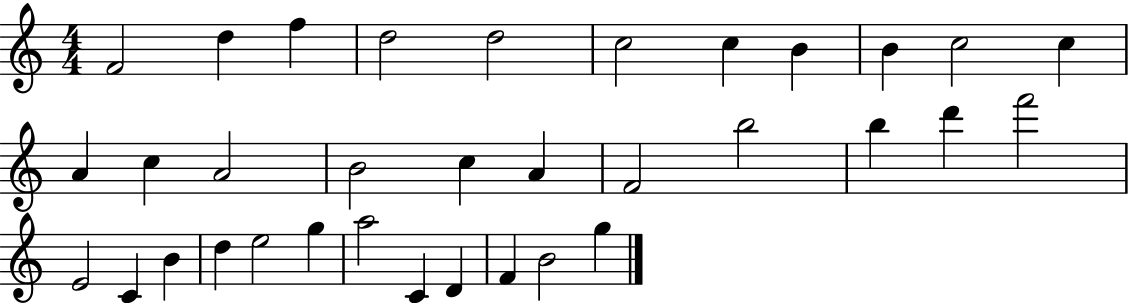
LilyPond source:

{
  \clef treble
  \numericTimeSignature
  \time 4/4
  \key c \major
  f'2 d''4 f''4 | d''2 d''2 | c''2 c''4 b'4 | b'4 c''2 c''4 | \break a'4 c''4 a'2 | b'2 c''4 a'4 | f'2 b''2 | b''4 d'''4 f'''2 | \break e'2 c'4 b'4 | d''4 e''2 g''4 | a''2 c'4 d'4 | f'4 b'2 g''4 | \break \bar "|."
}